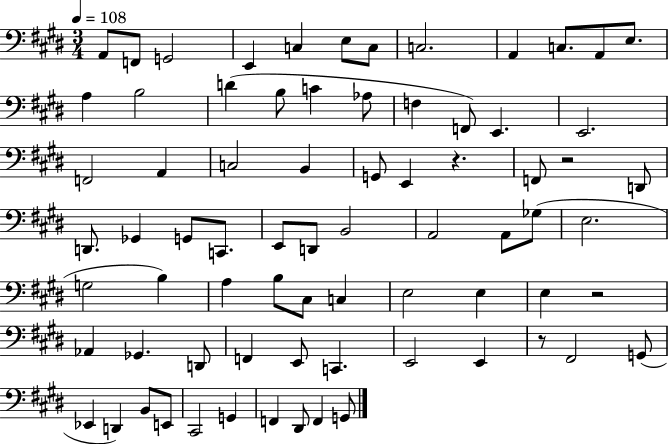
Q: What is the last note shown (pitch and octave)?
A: G2